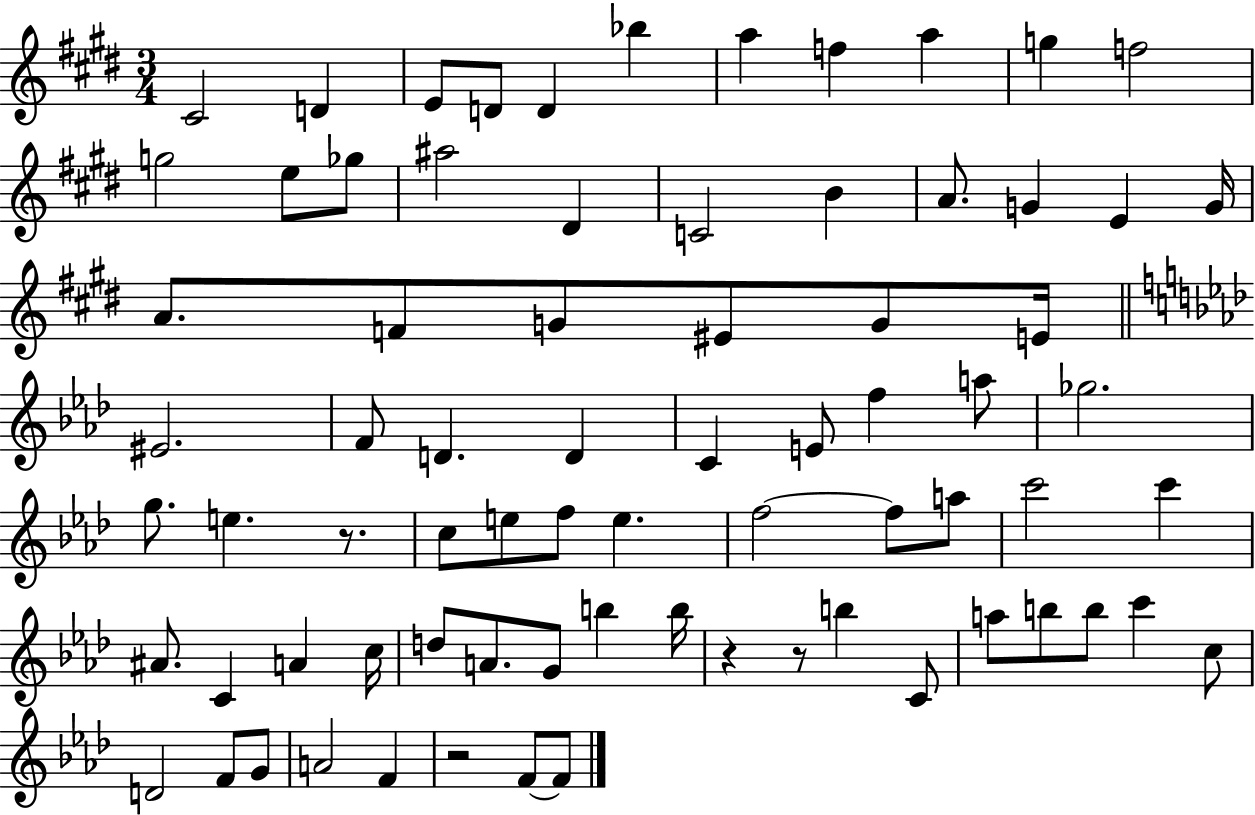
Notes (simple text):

C#4/h D4/q E4/e D4/e D4/q Bb5/q A5/q F5/q A5/q G5/q F5/h G5/h E5/e Gb5/e A#5/h D#4/q C4/h B4/q A4/e. G4/q E4/q G4/s A4/e. F4/e G4/e E#4/e G4/e E4/s E#4/h. F4/e D4/q. D4/q C4/q E4/e F5/q A5/e Gb5/h. G5/e. E5/q. R/e. C5/e E5/e F5/e E5/q. F5/h F5/e A5/e C6/h C6/q A#4/e. C4/q A4/q C5/s D5/e A4/e. G4/e B5/q B5/s R/q R/e B5/q C4/e A5/e B5/e B5/e C6/q C5/e D4/h F4/e G4/e A4/h F4/q R/h F4/e F4/e